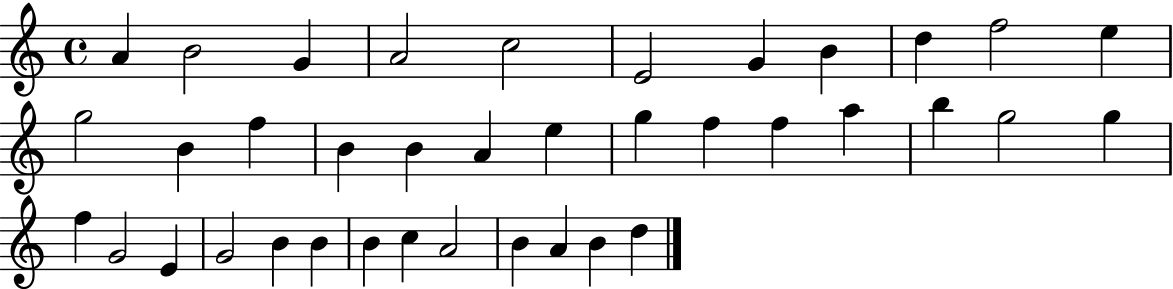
A4/q B4/h G4/q A4/h C5/h E4/h G4/q B4/q D5/q F5/h E5/q G5/h B4/q F5/q B4/q B4/q A4/q E5/q G5/q F5/q F5/q A5/q B5/q G5/h G5/q F5/q G4/h E4/q G4/h B4/q B4/q B4/q C5/q A4/h B4/q A4/q B4/q D5/q